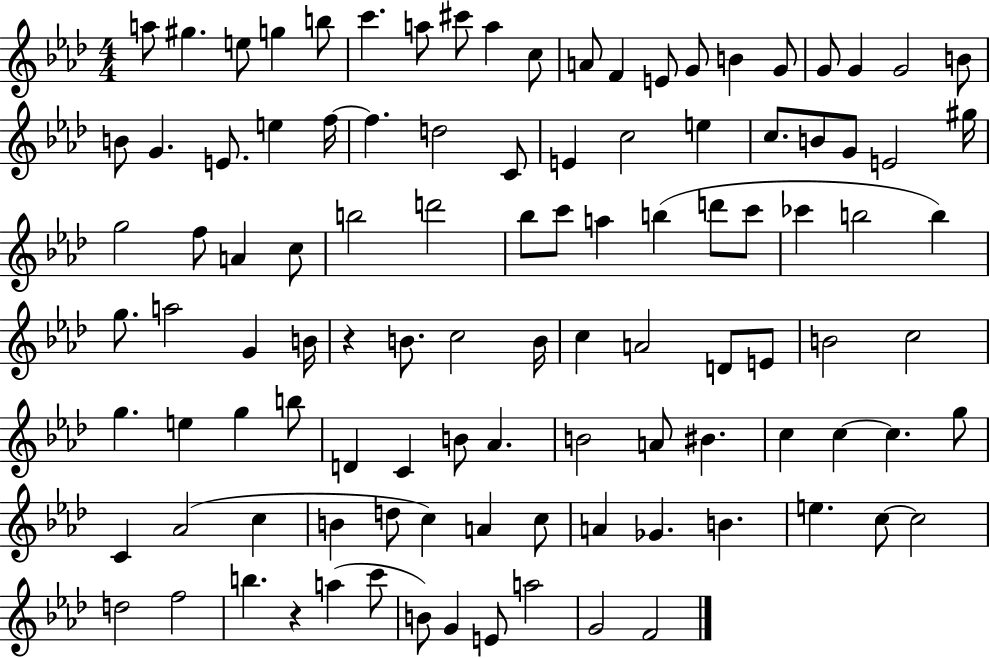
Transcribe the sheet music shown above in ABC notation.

X:1
T:
M:4/4
L:1/8
K:Ab
=a ^g3 =e =g2 =b | c'3 =a ^c' =a2 =c | =A F2 =E G =B2 G | G G2 G4 =B |
=B G3 =E3/2 =e2 f/2- | f3 =d4 C | =E2 c4 =e2 | c3/2 =B G =E4 ^g/2 |
g4 f =A2 c | =b4 =d'4 | b c' =a2 (=b2 =d' c' | _c'2 =b4 =b2) |
g3/2 =a4 G2 =B/2 | z2 =B3/2 c4 =B/2 | c2 =A4 =D =E | =B4 c4 |
g3 =e2 g2 =b | =D2 C2 =B A3 | =B4 =A ^B3 | c2 c2- c3 g |
C2 (A4 c2 | =B2 =d c2) =A2 c | =A2 _G3 =B3 | =e3 c- c4 |
=d4 f4 | =b3 z2 (=a2 c' | =B) G2 =E =a4 | G4 F4 |]